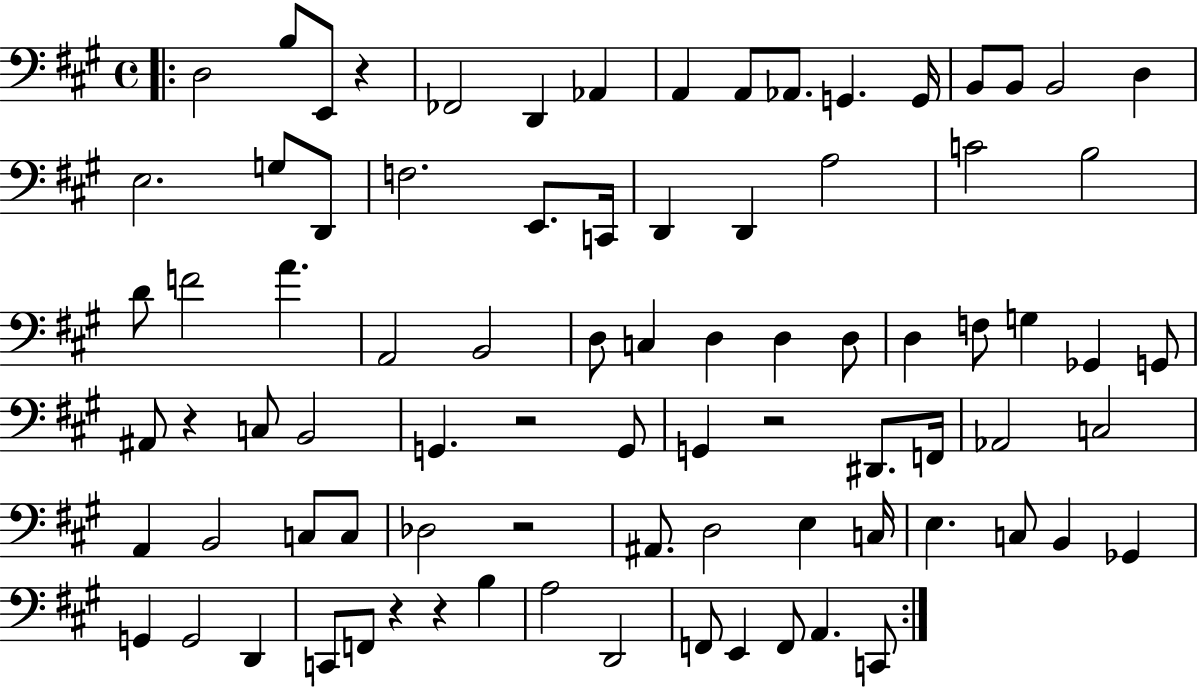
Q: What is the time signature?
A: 4/4